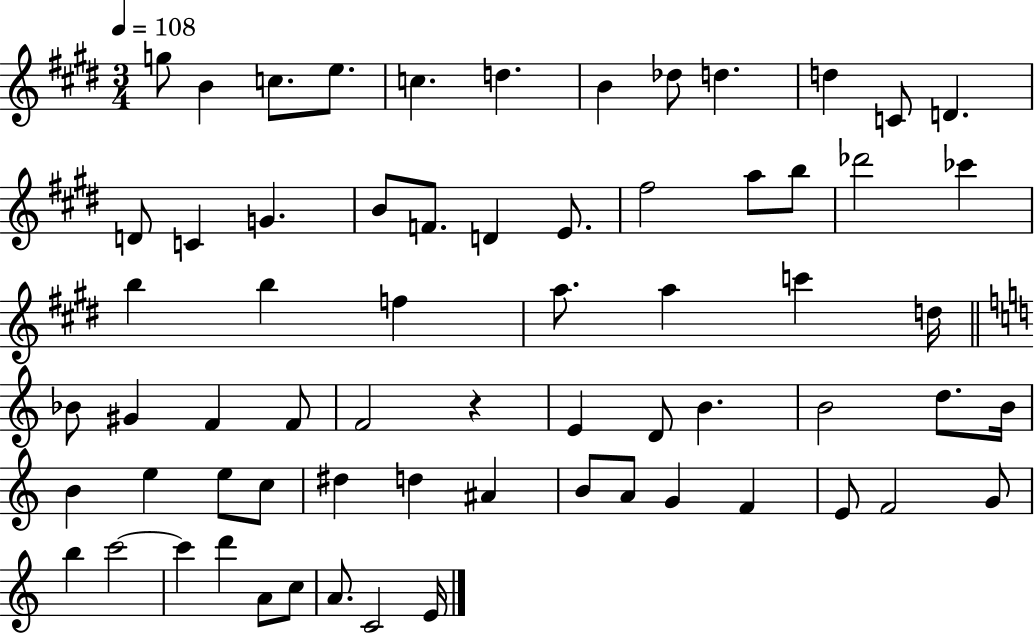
{
  \clef treble
  \numericTimeSignature
  \time 3/4
  \key e \major
  \tempo 4 = 108
  g''8 b'4 c''8. e''8. | c''4. d''4. | b'4 des''8 d''4. | d''4 c'8 d'4. | \break d'8 c'4 g'4. | b'8 f'8. d'4 e'8. | fis''2 a''8 b''8 | des'''2 ces'''4 | \break b''4 b''4 f''4 | a''8. a''4 c'''4 d''16 | \bar "||" \break \key a \minor bes'8 gis'4 f'4 f'8 | f'2 r4 | e'4 d'8 b'4. | b'2 d''8. b'16 | \break b'4 e''4 e''8 c''8 | dis''4 d''4 ais'4 | b'8 a'8 g'4 f'4 | e'8 f'2 g'8 | \break b''4 c'''2~ | c'''4 d'''4 a'8 c''8 | a'8. c'2 e'16 | \bar "|."
}